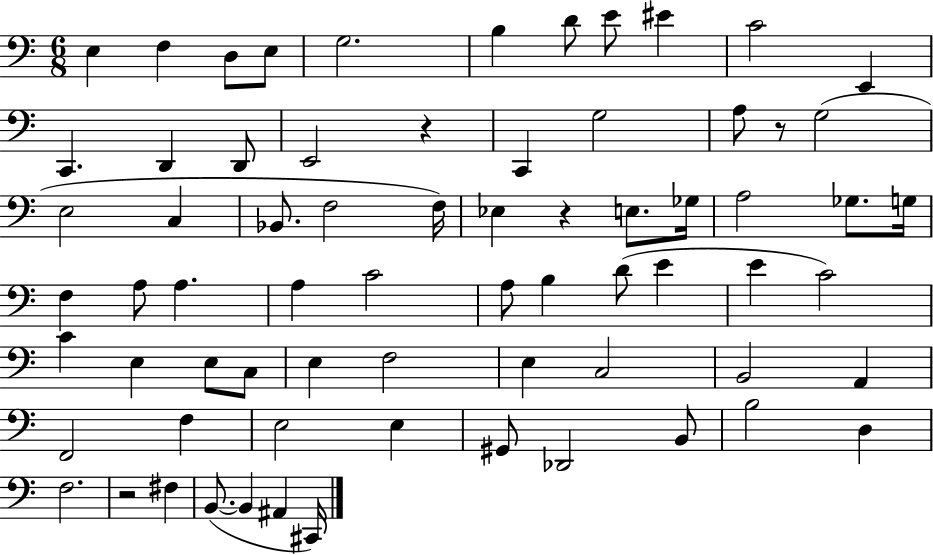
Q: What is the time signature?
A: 6/8